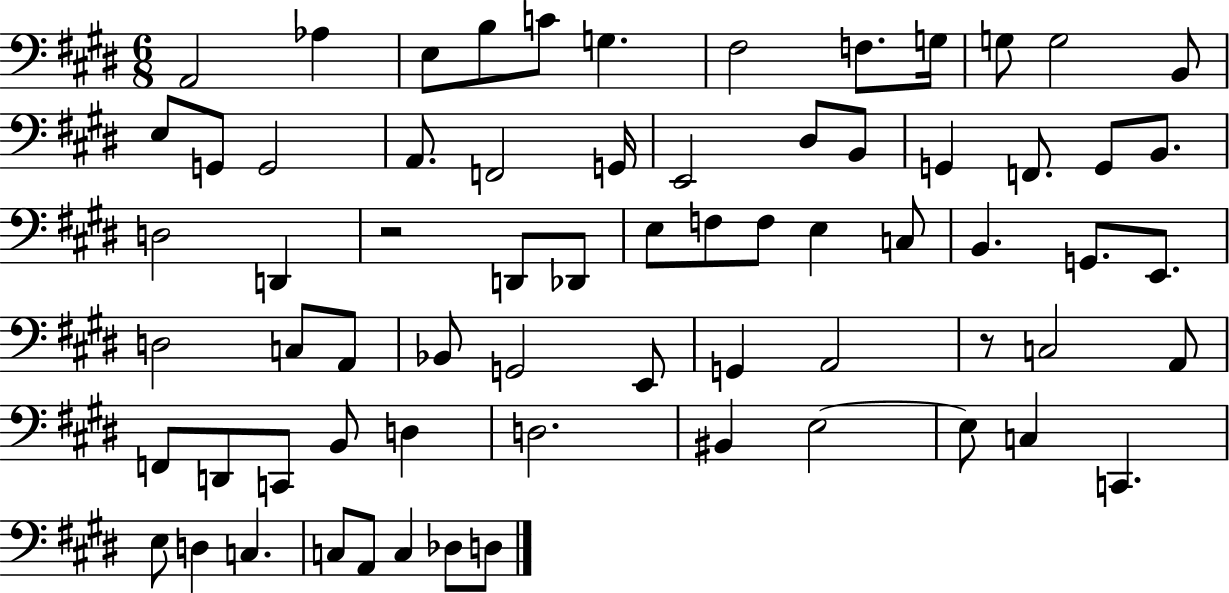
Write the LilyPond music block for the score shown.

{
  \clef bass
  \numericTimeSignature
  \time 6/8
  \key e \major
  a,2 aes4 | e8 b8 c'8 g4. | fis2 f8. g16 | g8 g2 b,8 | \break e8 g,8 g,2 | a,8. f,2 g,16 | e,2 dis8 b,8 | g,4 f,8. g,8 b,8. | \break d2 d,4 | r2 d,8 des,8 | e8 f8 f8 e4 c8 | b,4. g,8. e,8. | \break d2 c8 a,8 | bes,8 g,2 e,8 | g,4 a,2 | r8 c2 a,8 | \break f,8 d,8 c,8 b,8 d4 | d2. | bis,4 e2~ | e8 c4 c,4. | \break e8 d4 c4. | c8 a,8 c4 des8 d8 | \bar "|."
}